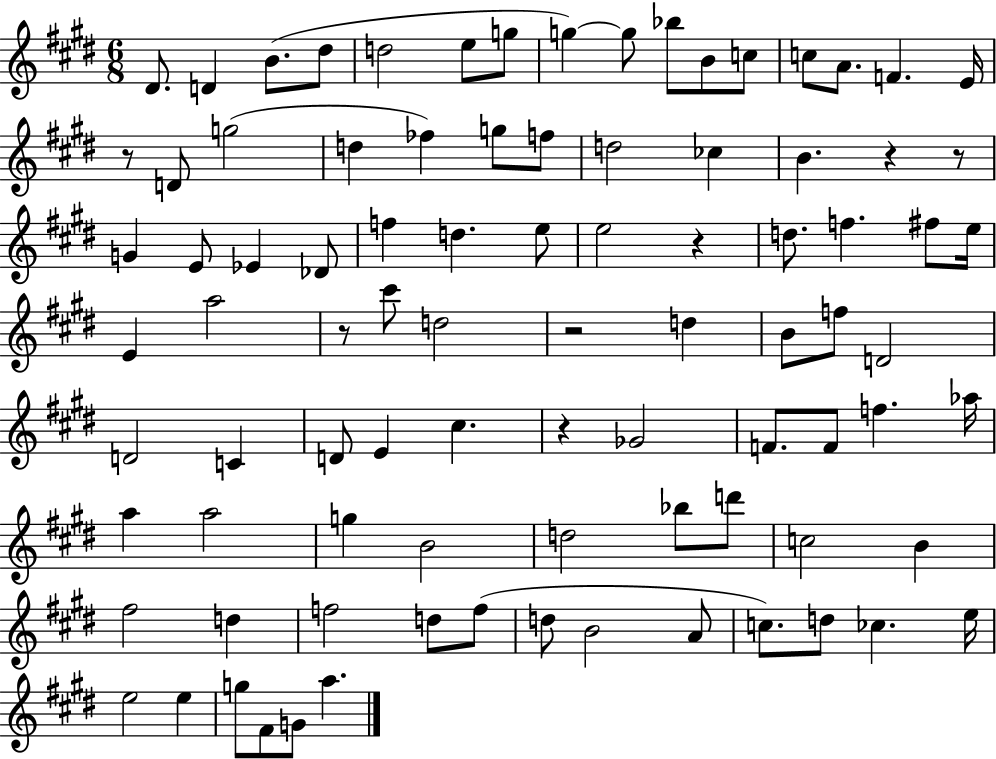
{
  \clef treble
  \numericTimeSignature
  \time 6/8
  \key e \major
  dis'8. d'4 b'8.( dis''8 | d''2 e''8 g''8 | g''4~) g''8 bes''8 b'8 c''8 | c''8 a'8. f'4. e'16 | \break r8 d'8 g''2( | d''4 fes''4) g''8 f''8 | d''2 ces''4 | b'4. r4 r8 | \break g'4 e'8 ees'4 des'8 | f''4 d''4. e''8 | e''2 r4 | d''8. f''4. fis''8 e''16 | \break e'4 a''2 | r8 cis'''8 d''2 | r2 d''4 | b'8 f''8 d'2 | \break d'2 c'4 | d'8 e'4 cis''4. | r4 ges'2 | f'8. f'8 f''4. aes''16 | \break a''4 a''2 | g''4 b'2 | d''2 bes''8 d'''8 | c''2 b'4 | \break fis''2 d''4 | f''2 d''8 f''8( | d''8 b'2 a'8 | c''8.) d''8 ces''4. e''16 | \break e''2 e''4 | g''8 fis'8 g'8 a''4. | \bar "|."
}